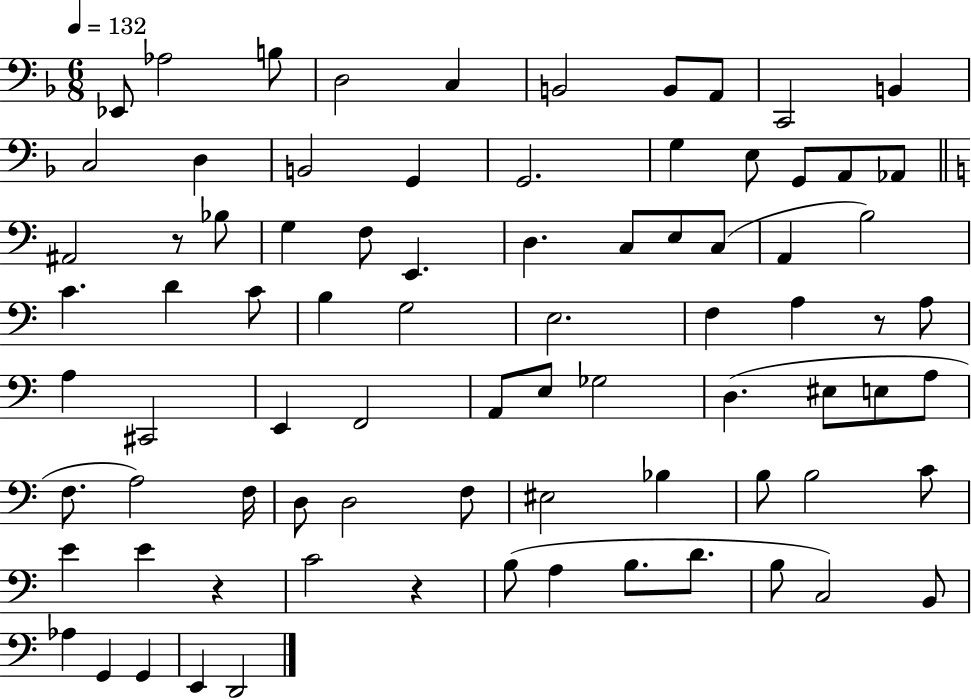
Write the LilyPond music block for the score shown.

{
  \clef bass
  \numericTimeSignature
  \time 6/8
  \key f \major
  \tempo 4 = 132
  ees,8 aes2 b8 | d2 c4 | b,2 b,8 a,8 | c,2 b,4 | \break c2 d4 | b,2 g,4 | g,2. | g4 e8 g,8 a,8 aes,8 | \break \bar "||" \break \key c \major ais,2 r8 bes8 | g4 f8 e,4. | d4. c8 e8 c8( | a,4 b2) | \break c'4. d'4 c'8 | b4 g2 | e2. | f4 a4 r8 a8 | \break a4 cis,2 | e,4 f,2 | a,8 e8 ges2 | d4.( eis8 e8 a8 | \break f8. a2) f16 | d8 d2 f8 | eis2 bes4 | b8 b2 c'8 | \break e'4 e'4 r4 | c'2 r4 | b8( a4 b8. d'8. | b8 c2) b,8 | \break aes4 g,4 g,4 | e,4 d,2 | \bar "|."
}